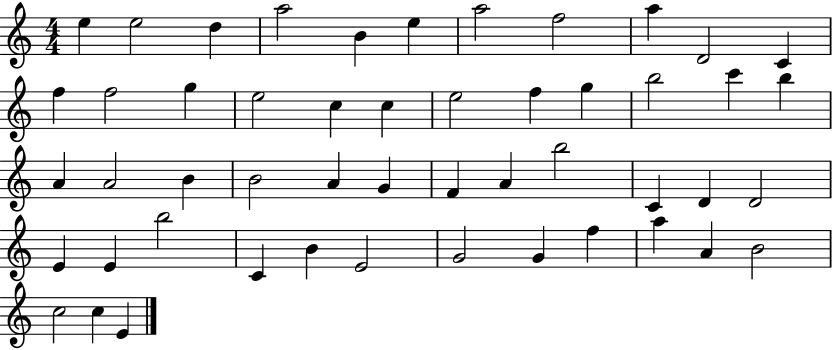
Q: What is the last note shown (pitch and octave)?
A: E4